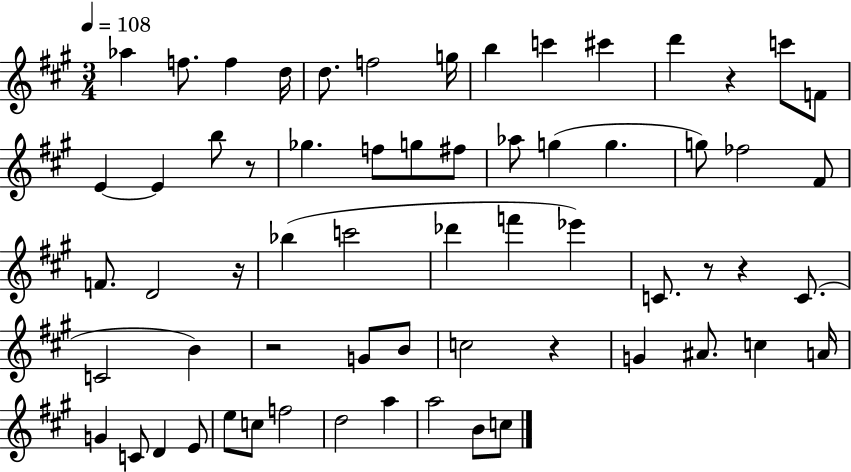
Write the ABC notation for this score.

X:1
T:
M:3/4
L:1/8
Q:1/4=108
K:A
_a2 =f3/2 =f2 d/2 | d3/2 =f4 =g/2 | b2 =c'2 ^c'2 | d'2 z2 =c' =F |
E2- E2 b z | _g3 =f =g ^f | _a (=g2 =g3 | =g) _f4 ^F |
=F3/2 D4 z/2 | (_b2 =c'4 | _d'2 =f'2 _e'2) | =C3/2 z z2 (=C3/2 |
=C4 B2) | z4 =G B | =c4 z2 | =G2 ^A3/2 =c2 =A/2 |
=G2 =C D2 E | e =c =f4 | d4 a2 | a4 B =c |]